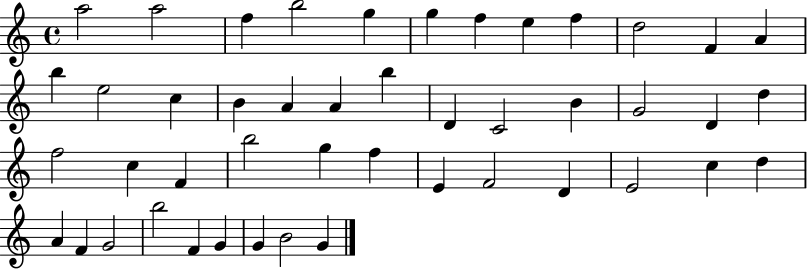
A5/h A5/h F5/q B5/h G5/q G5/q F5/q E5/q F5/q D5/h F4/q A4/q B5/q E5/h C5/q B4/q A4/q A4/q B5/q D4/q C4/h B4/q G4/h D4/q D5/q F5/h C5/q F4/q B5/h G5/q F5/q E4/q F4/h D4/q E4/h C5/q D5/q A4/q F4/q G4/h B5/h F4/q G4/q G4/q B4/h G4/q